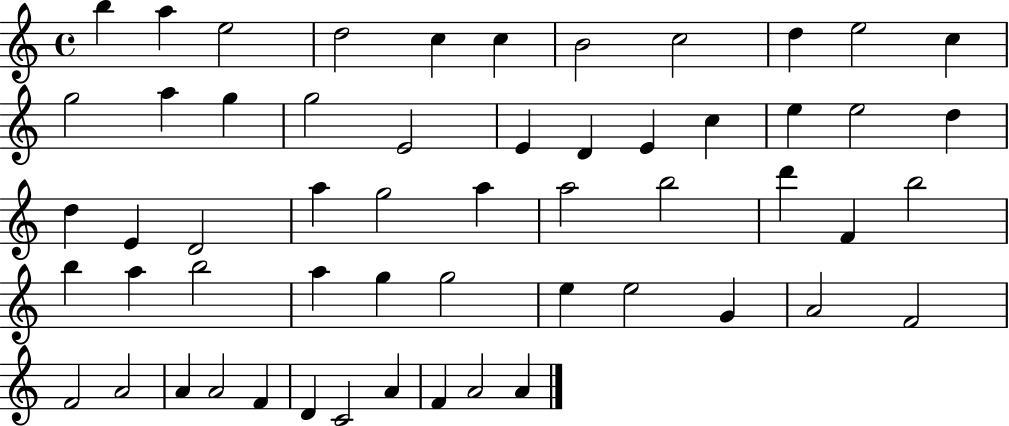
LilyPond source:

{
  \clef treble
  \time 4/4
  \defaultTimeSignature
  \key c \major
  b''4 a''4 e''2 | d''2 c''4 c''4 | b'2 c''2 | d''4 e''2 c''4 | \break g''2 a''4 g''4 | g''2 e'2 | e'4 d'4 e'4 c''4 | e''4 e''2 d''4 | \break d''4 e'4 d'2 | a''4 g''2 a''4 | a''2 b''2 | d'''4 f'4 b''2 | \break b''4 a''4 b''2 | a''4 g''4 g''2 | e''4 e''2 g'4 | a'2 f'2 | \break f'2 a'2 | a'4 a'2 f'4 | d'4 c'2 a'4 | f'4 a'2 a'4 | \break \bar "|."
}